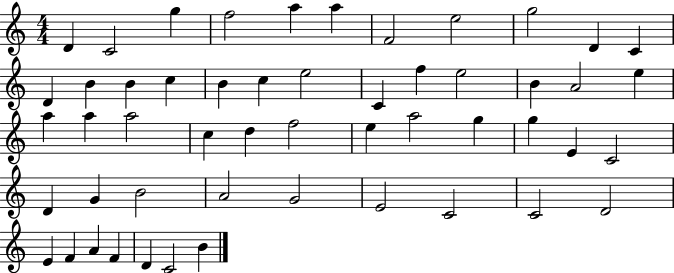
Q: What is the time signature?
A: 4/4